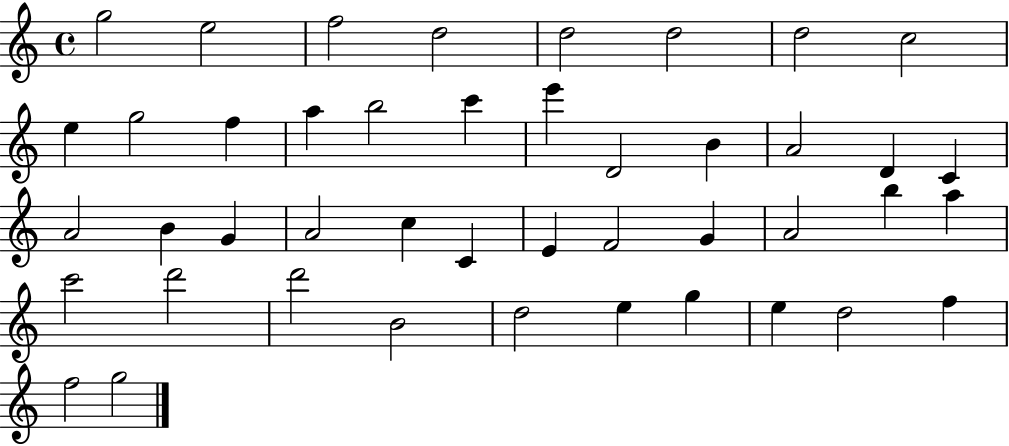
{
  \clef treble
  \time 4/4
  \defaultTimeSignature
  \key c \major
  g''2 e''2 | f''2 d''2 | d''2 d''2 | d''2 c''2 | \break e''4 g''2 f''4 | a''4 b''2 c'''4 | e'''4 d'2 b'4 | a'2 d'4 c'4 | \break a'2 b'4 g'4 | a'2 c''4 c'4 | e'4 f'2 g'4 | a'2 b''4 a''4 | \break c'''2 d'''2 | d'''2 b'2 | d''2 e''4 g''4 | e''4 d''2 f''4 | \break f''2 g''2 | \bar "|."
}